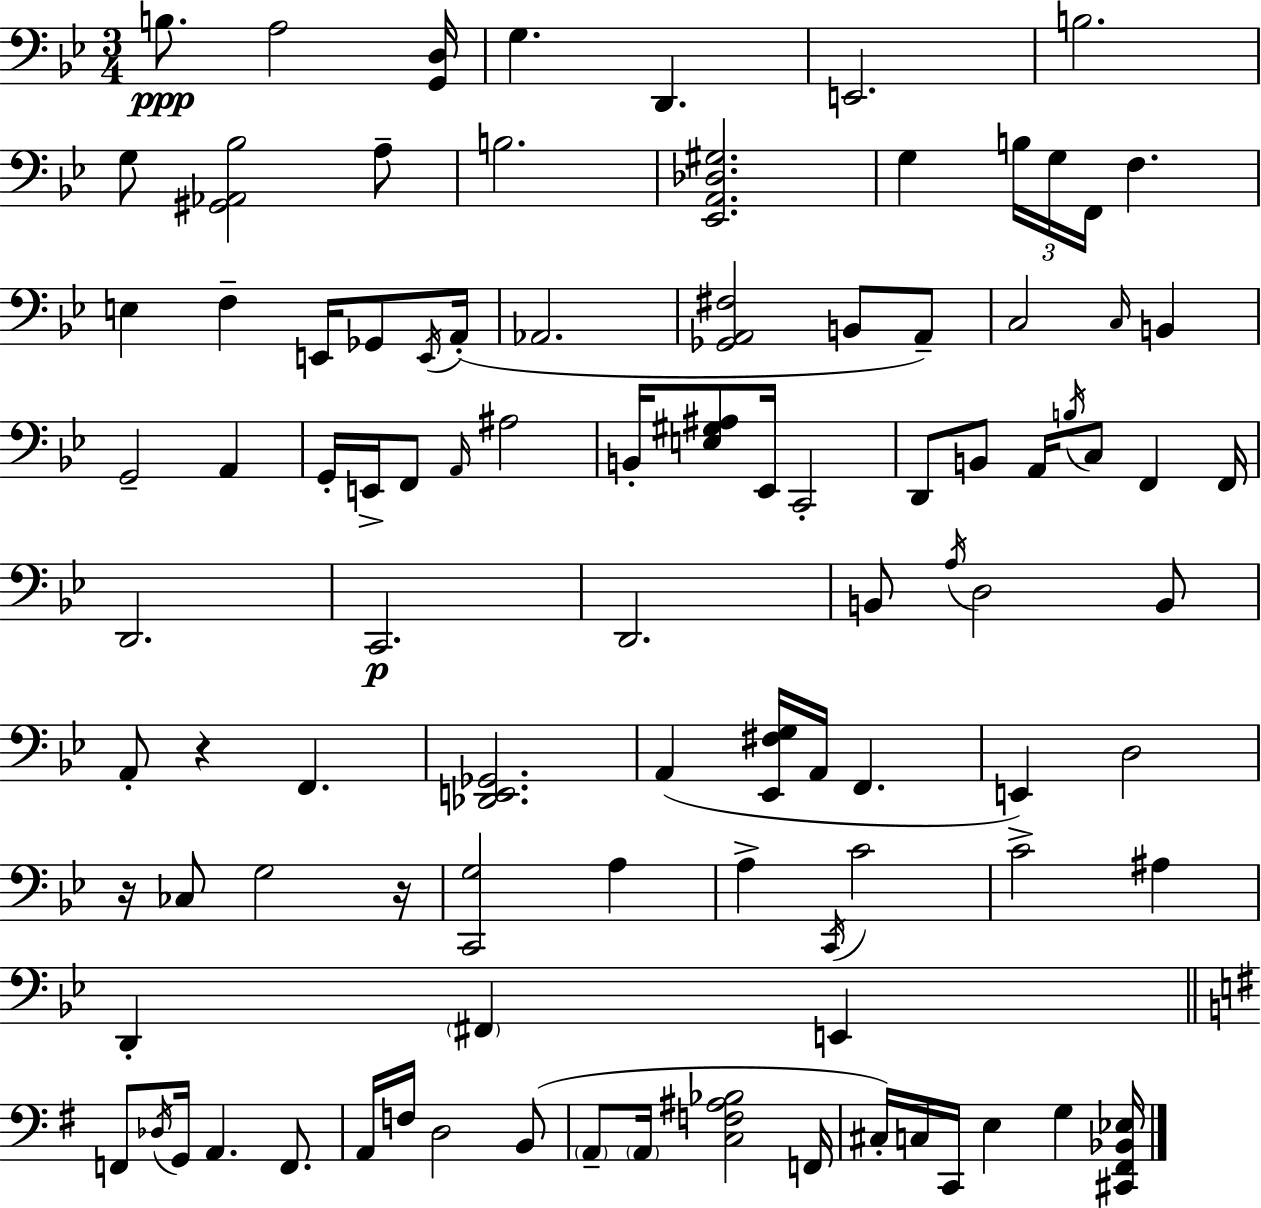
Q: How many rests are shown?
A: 3